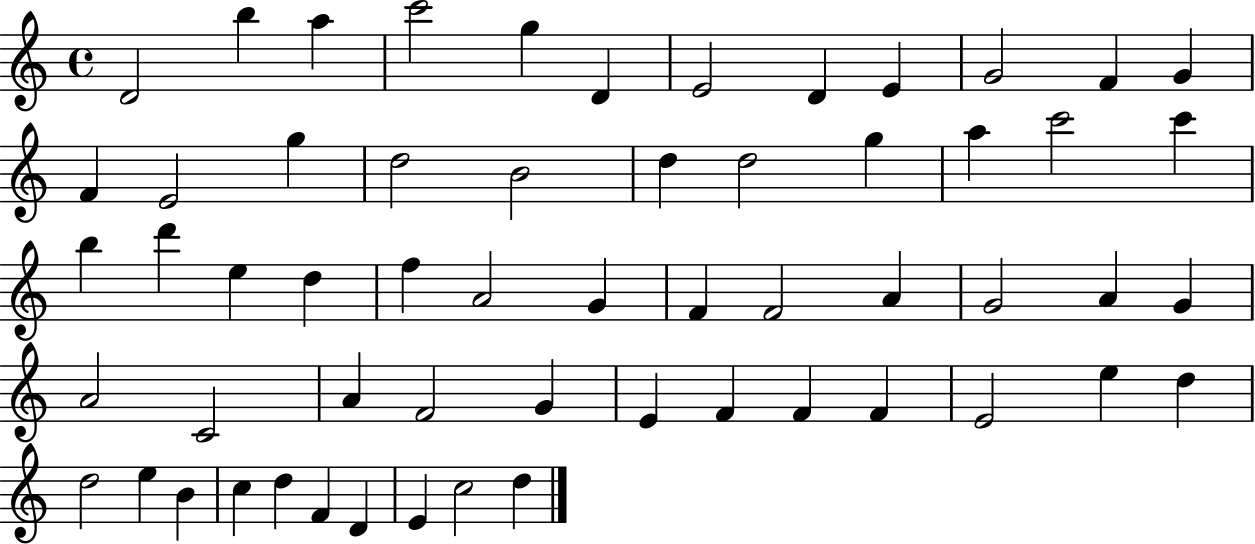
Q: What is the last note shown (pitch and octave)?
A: D5